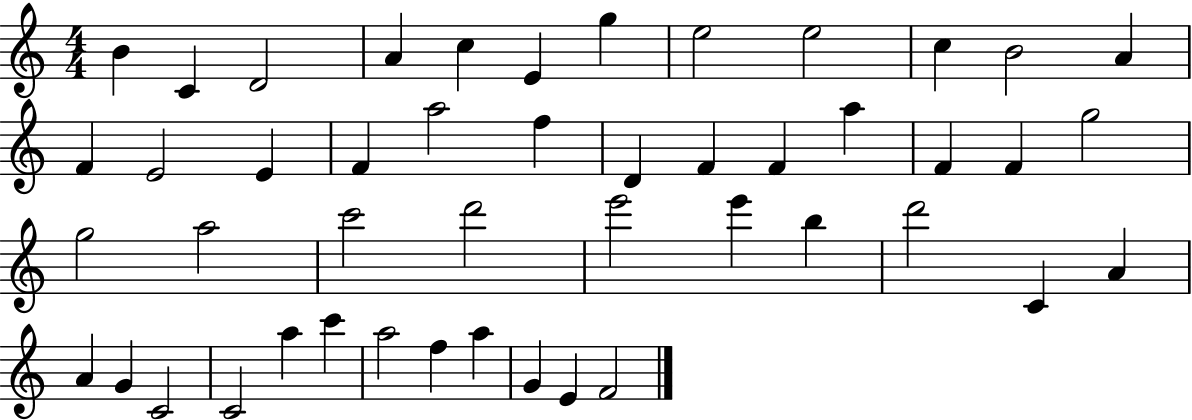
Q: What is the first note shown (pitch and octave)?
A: B4